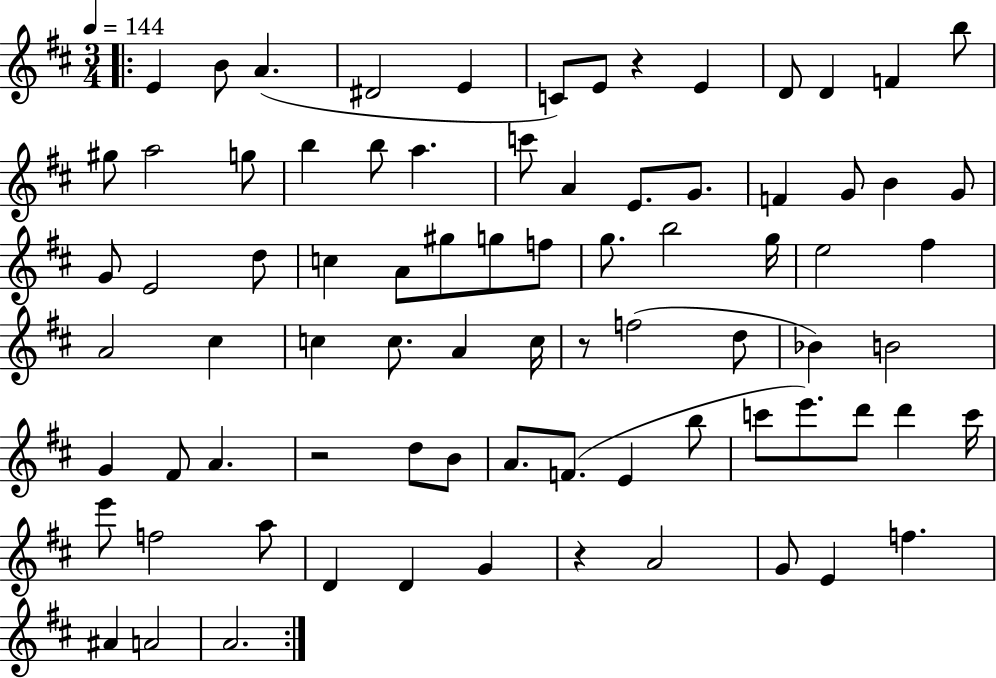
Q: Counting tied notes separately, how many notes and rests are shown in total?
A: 80